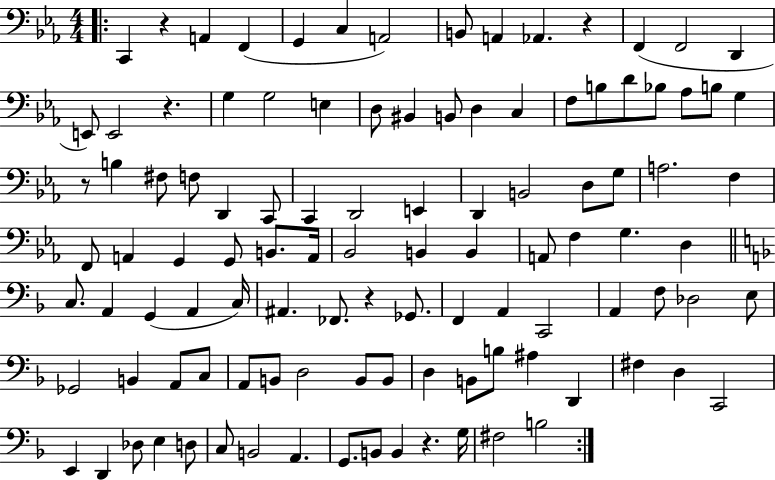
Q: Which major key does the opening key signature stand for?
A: Eb major